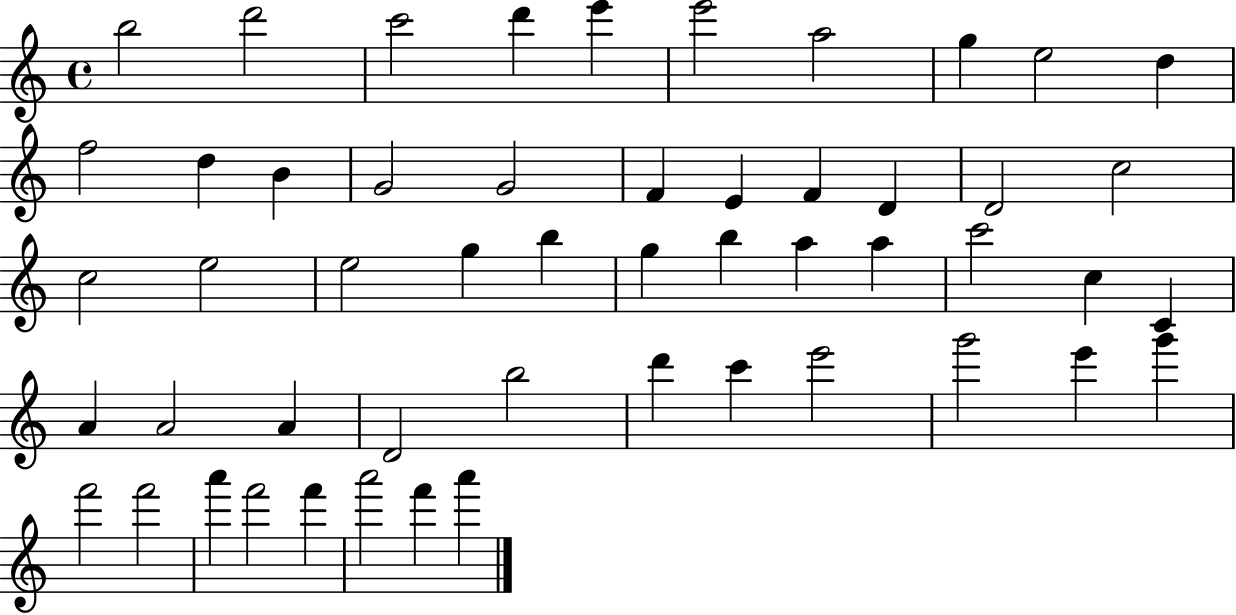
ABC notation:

X:1
T:
M:C
L:1/8
K:C
b4 d'4 | c'4 d'2 e'2 | e'4 a4 | g2 e4 d2 |
f4 d2 B2 | G4 G4 | F2 E2 F2 D2 | D4 c4 |
c4 e4 | e4 g2 b2 | g2 b2 a2 a2 | c'4 c2 C2 |
A2 A4 A2 | D4 b4 | d'2 c'2 e'4 | g'4 e'2 g'2 |
f'4 f'4 | a'2 f'4 f'2 | a'4 f'2 a'2 |]